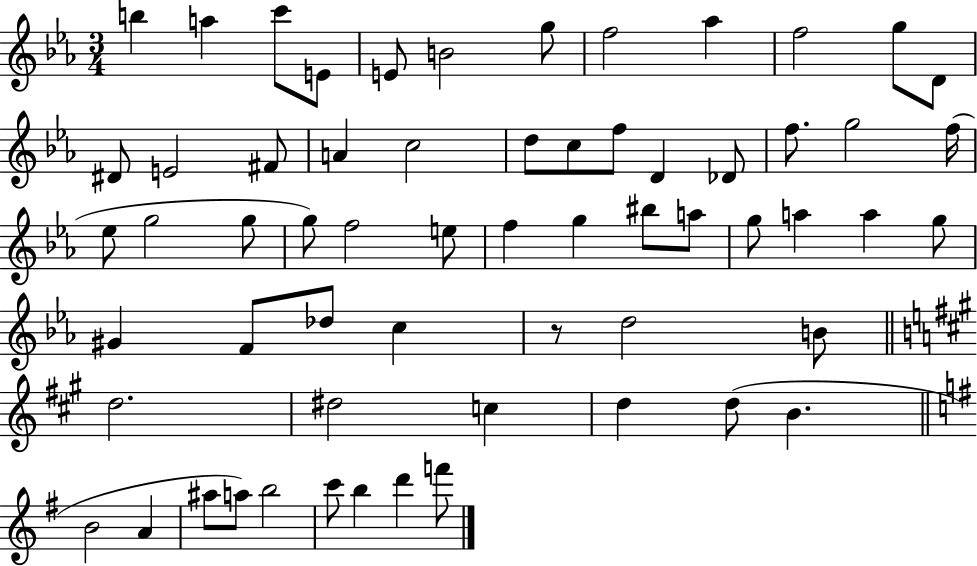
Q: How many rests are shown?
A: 1